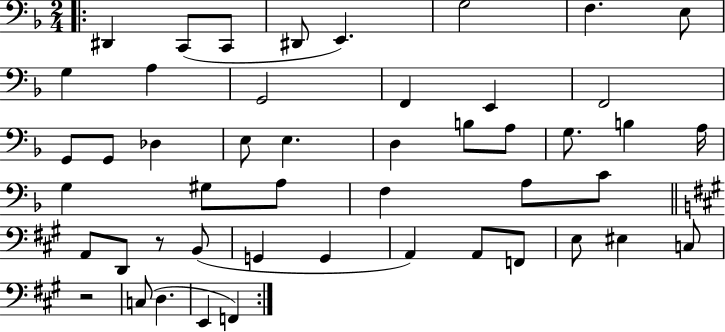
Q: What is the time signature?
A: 2/4